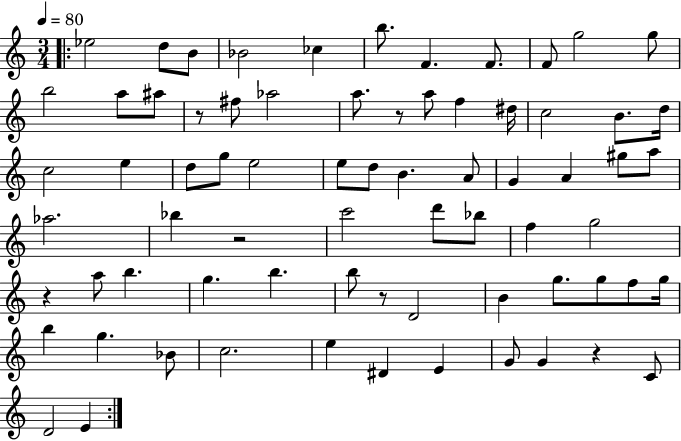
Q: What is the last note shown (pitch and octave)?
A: E4